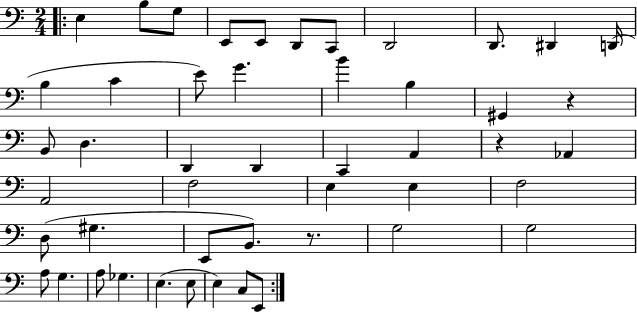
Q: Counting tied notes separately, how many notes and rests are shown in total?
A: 48